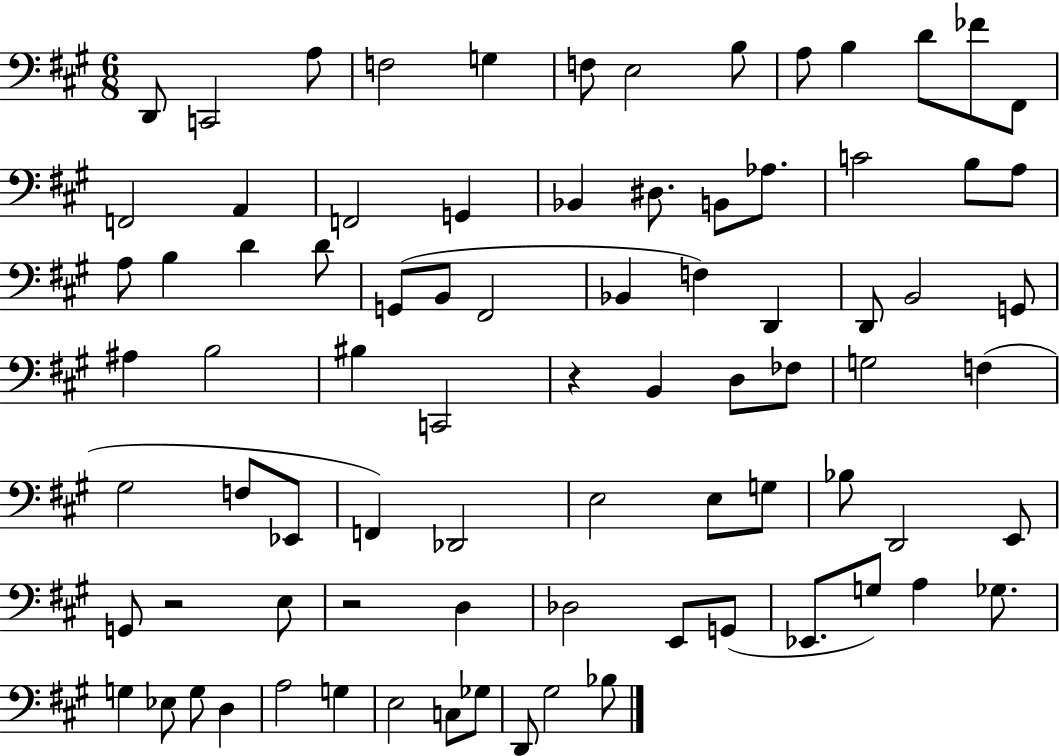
{
  \clef bass
  \numericTimeSignature
  \time 6/8
  \key a \major
  d,8 c,2 a8 | f2 g4 | f8 e2 b8 | a8 b4 d'8 fes'8 fis,8 | \break f,2 a,4 | f,2 g,4 | bes,4 dis8. b,8 aes8. | c'2 b8 a8 | \break a8 b4 d'4 d'8 | g,8( b,8 fis,2 | bes,4 f4) d,4 | d,8 b,2 g,8 | \break ais4 b2 | bis4 c,2 | r4 b,4 d8 fes8 | g2 f4( | \break gis2 f8 ees,8 | f,4) des,2 | e2 e8 g8 | bes8 d,2 e,8 | \break g,8 r2 e8 | r2 d4 | des2 e,8 g,8( | ees,8. g8) a4 ges8. | \break g4 ees8 g8 d4 | a2 g4 | e2 c8 ges8 | d,8 gis2 bes8 | \break \bar "|."
}